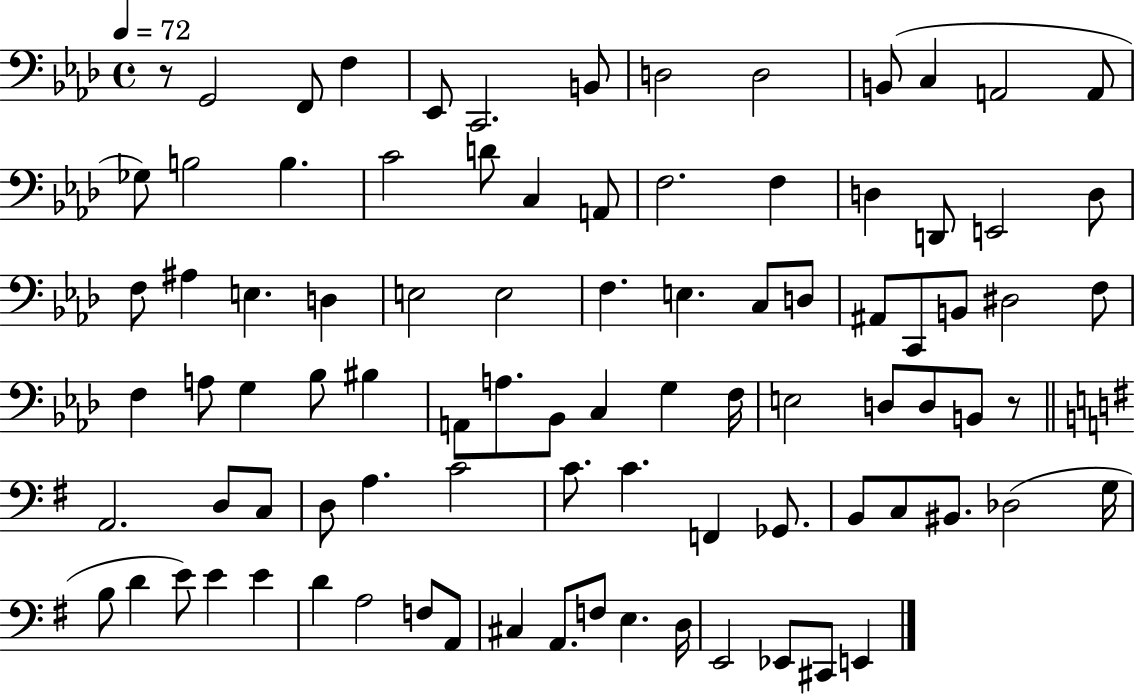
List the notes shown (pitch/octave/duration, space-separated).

R/e G2/h F2/e F3/q Eb2/e C2/h. B2/e D3/h D3/h B2/e C3/q A2/h A2/e Gb3/e B3/h B3/q. C4/h D4/e C3/q A2/e F3/h. F3/q D3/q D2/e E2/h D3/e F3/e A#3/q E3/q. D3/q E3/h E3/h F3/q. E3/q. C3/e D3/e A#2/e C2/e B2/e D#3/h F3/e F3/q A3/e G3/q Bb3/e B#3/q A2/e A3/e. Bb2/e C3/q G3/q F3/s E3/h D3/e D3/e B2/e R/e A2/h. D3/e C3/e D3/e A3/q. C4/h C4/e. C4/q. F2/q Gb2/e. B2/e C3/e B#2/e. Db3/h G3/s B3/e D4/q E4/e E4/q E4/q D4/q A3/h F3/e A2/e C#3/q A2/e. F3/e E3/q. D3/s E2/h Eb2/e C#2/e E2/q